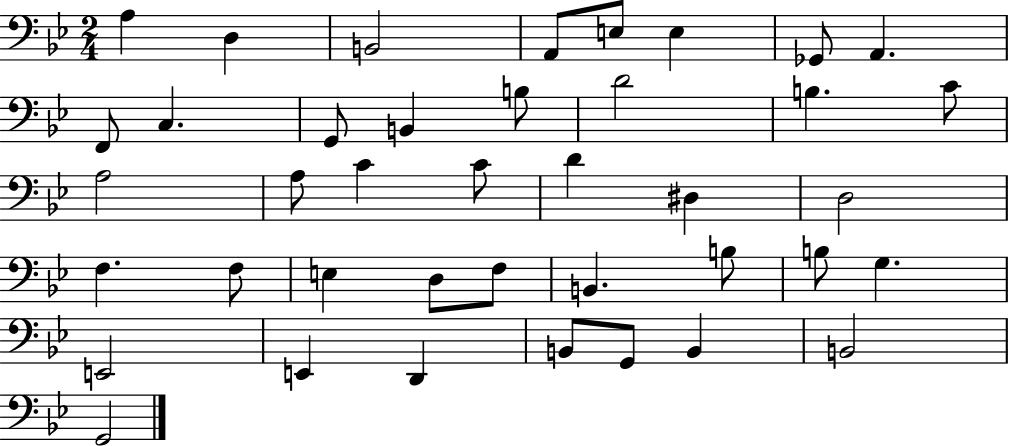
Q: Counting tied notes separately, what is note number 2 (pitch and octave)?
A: D3